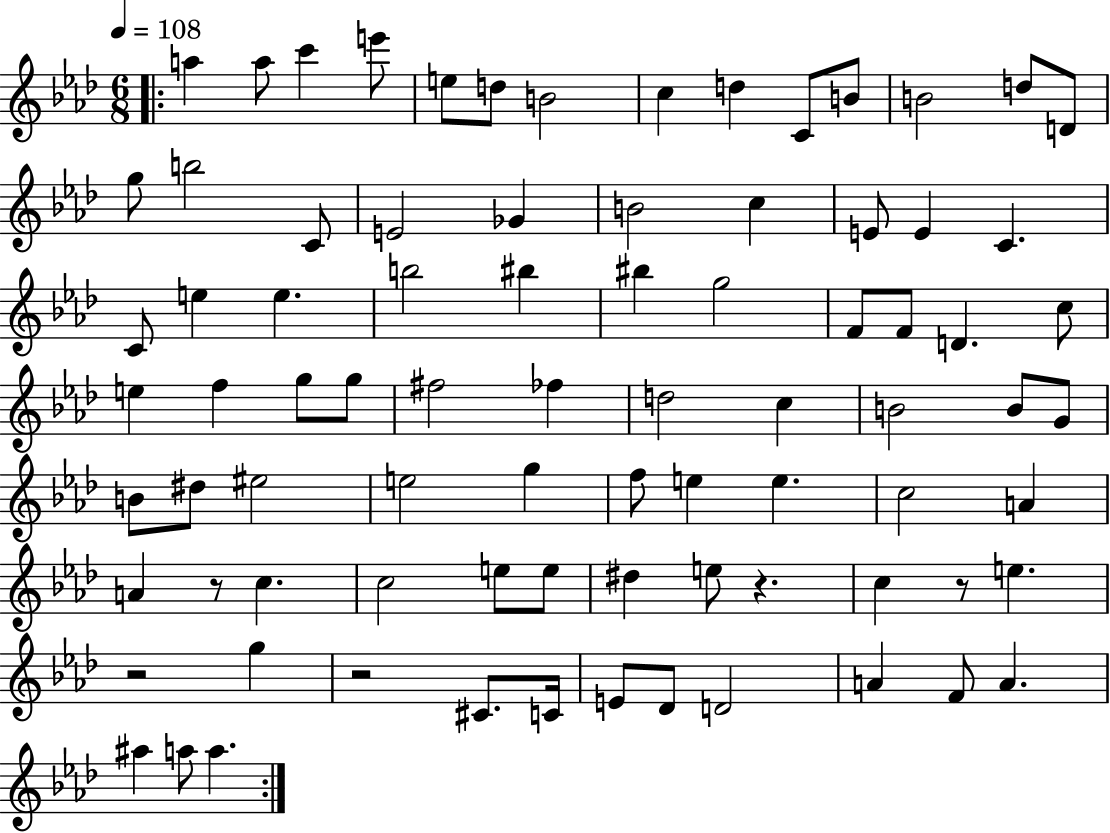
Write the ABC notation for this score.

X:1
T:
M:6/8
L:1/8
Q:1/4=108
K:Ab
|: =a2 =a c'2 =e' | =e =d =B4 | c2 =d2 C =B | =B4 =d =D |
g =b4 C | =E4 _G2 | =B4 c2 | =E =E2 C3 |
C =e2 =e3 | =b4 ^b2 | ^b2 g4 | F F =D3 c |
=e2 f2 g g | ^f4 _f2 | =d4 c2 | =B4 =B G |
=B ^d ^e4 | =e4 g2 | f =e2 =e3 | c4 =A2 |
=A2 z c3 | c4 =e =e | ^d2 =e z3 | c2 z =e3 |
z4 g2 | z4 ^C3/2 =C/2 | =E D =D4 | =A2 F =A3 |
^a2 =a =a3 :|